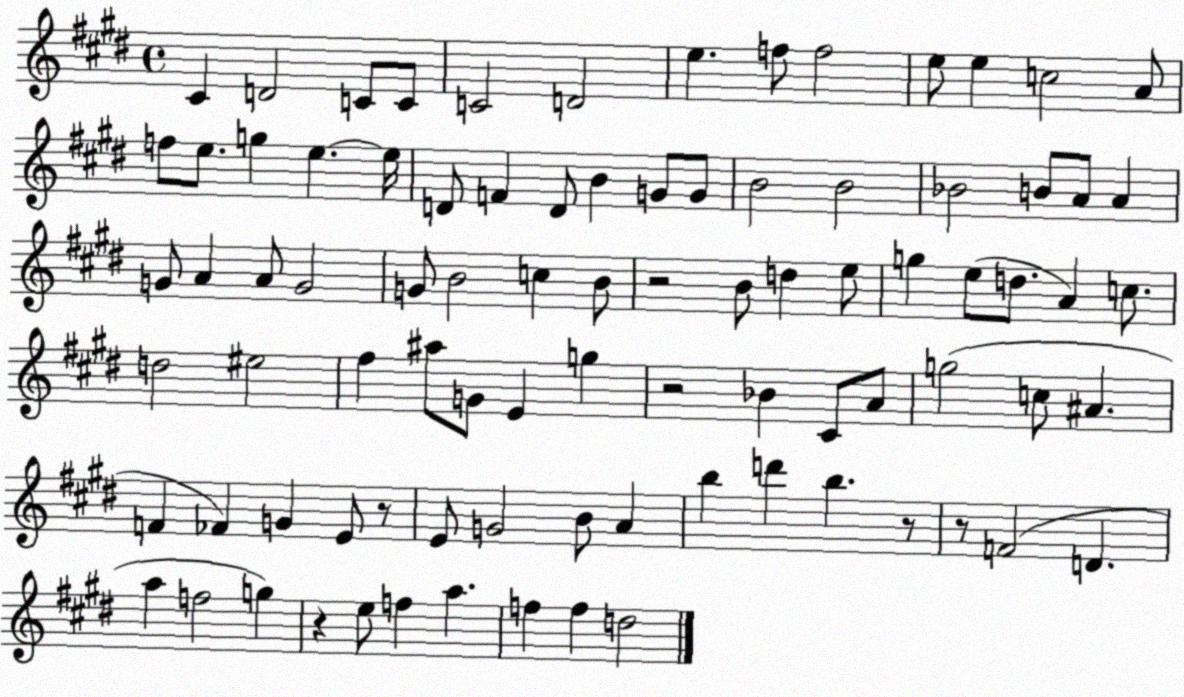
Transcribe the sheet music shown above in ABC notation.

X:1
T:
M:C
L:1/8
K:E
C2 =D4 =C =C | =C4 =D4 | e3 =f =f4 | e e2 =c4 A |
=f e3/2 =g2 e3- e/2 | =D =F2 =D B2 =G =G | B4 B4 | _B4 =B A A2 |
=G A2 A =G4 | =G B4 =c2 B | z4 B =d2 e | =g2 (e =d3/2 A2) =c3/2 |
=d4 ^e4 | f2 ^a =G E2 =g2 | z4 _B2 C A | (=g4 =c ^A3 |
=F2 _F2) =G2 E z | E =G4 B A2 | b2 =d'2 b3 z | z (=F4 =D3 |
a2 =f4 =g2) | z2 e =f2 a3 | =f2 =f2 =d4 |]